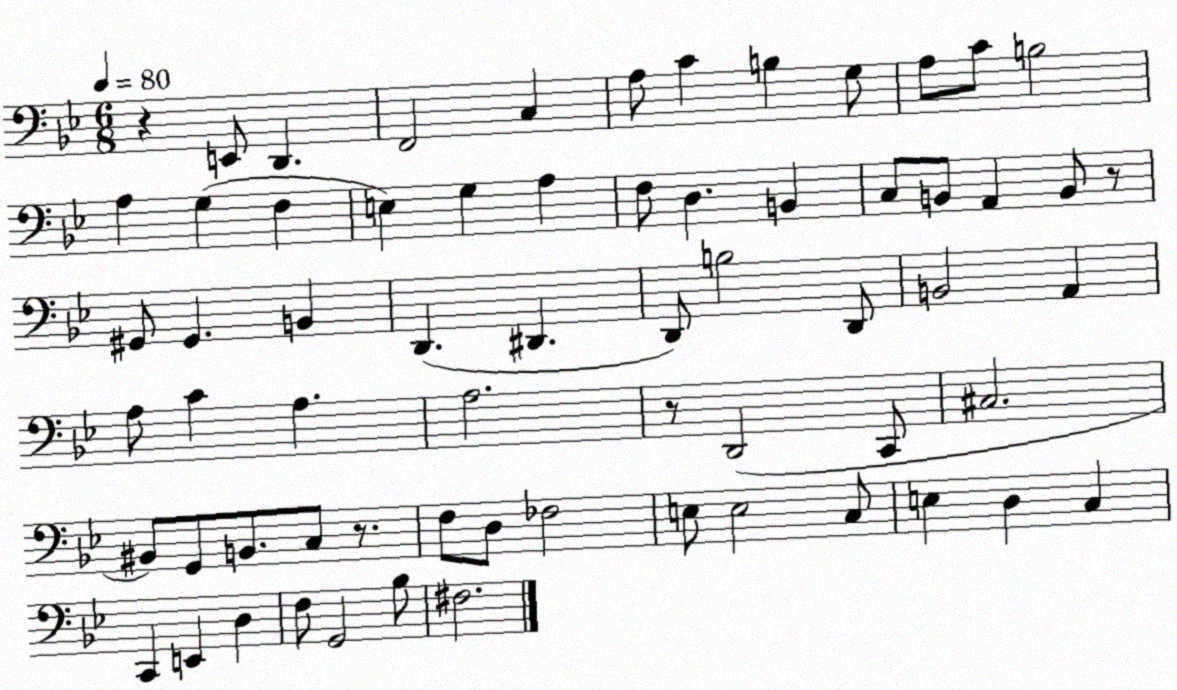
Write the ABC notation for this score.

X:1
T:
M:6/8
L:1/8
Q:1/4=80
K:Bb clef=bass
z2 =E,, D,,3 | F,,4 C,2 | A, C2 =B,2 G, | A, C =B,4 |
A,2 (G,2 F,2 | =E,2) G,2 A,2 | F, D,3 =B,,2 | C, =B,, A,,2 =B,, z |
^G,, ^G,,3 =B,,2 | (D,,3 ^D,,3 | D,,) =B,4 D,, | =B,,4 A,,2 |
A, C2 A,3 | A,6 | z (D,,4 C,, | ^C,6 |
^B,,) G,, =B,,3/2 C, z3/2 | F, D, _F,4 | =E, =E,4 C, | =E,2 D,2 C,2 |
C,,2 =E,,2 D,2 | F, G,,4 B, | ^F,6 |]